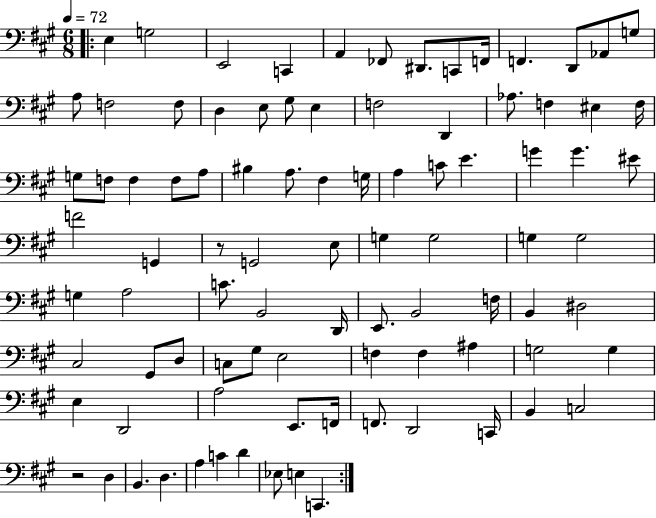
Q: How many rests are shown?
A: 2